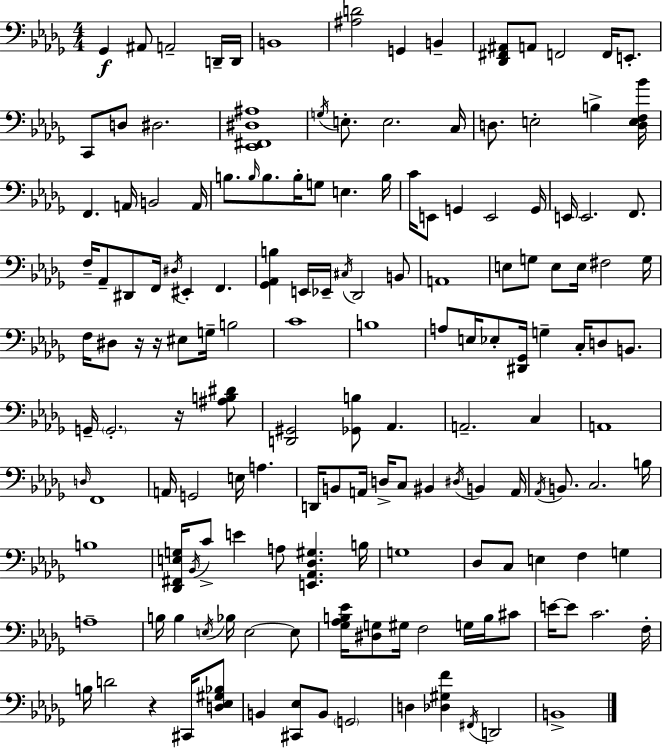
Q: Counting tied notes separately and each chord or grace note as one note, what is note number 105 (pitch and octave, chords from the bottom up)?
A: Ab2